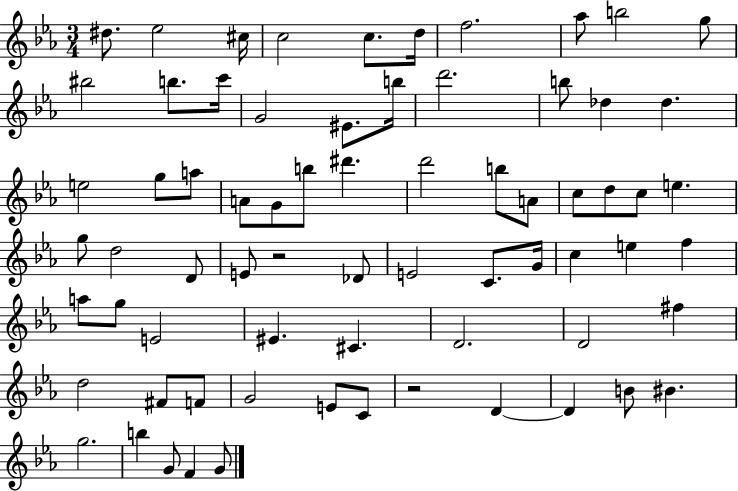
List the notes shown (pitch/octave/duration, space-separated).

D#5/e. Eb5/h C#5/s C5/h C5/e. D5/s F5/h. Ab5/e B5/h G5/e B#5/h B5/e. C6/s G4/h E#4/e. B5/s D6/h. B5/e Db5/q Db5/q. E5/h G5/e A5/e A4/e G4/e B5/e D#6/q. D6/h B5/e A4/e C5/e D5/e C5/e E5/q. G5/e D5/h D4/e E4/e R/h Db4/e E4/h C4/e. G4/s C5/q E5/q F5/q A5/e G5/e E4/h E#4/q. C#4/q. D4/h. D4/h F#5/q D5/h F#4/e F4/e G4/h E4/e C4/e R/h D4/q D4/q B4/e B#4/q. G5/h. B5/q G4/e F4/q G4/e